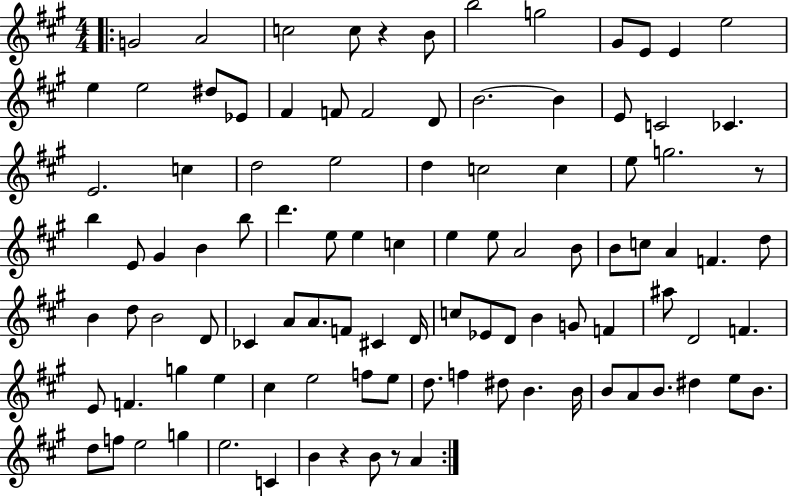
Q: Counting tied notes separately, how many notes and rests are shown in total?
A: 102